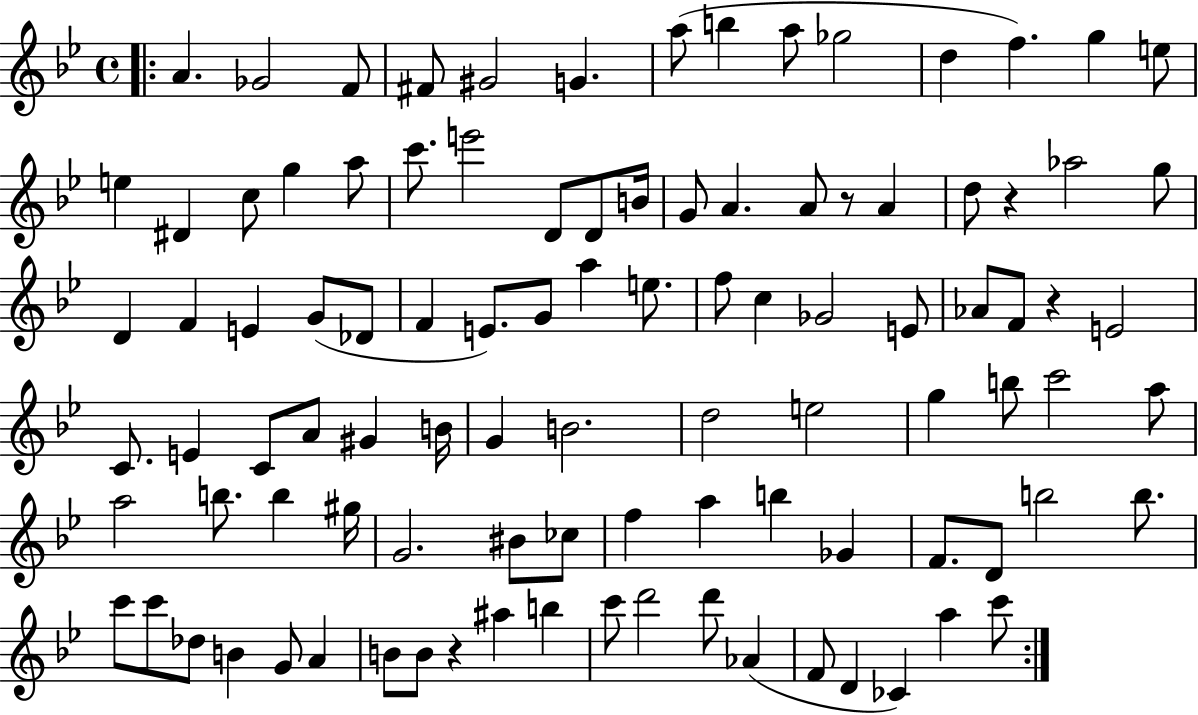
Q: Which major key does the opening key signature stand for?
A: Bb major